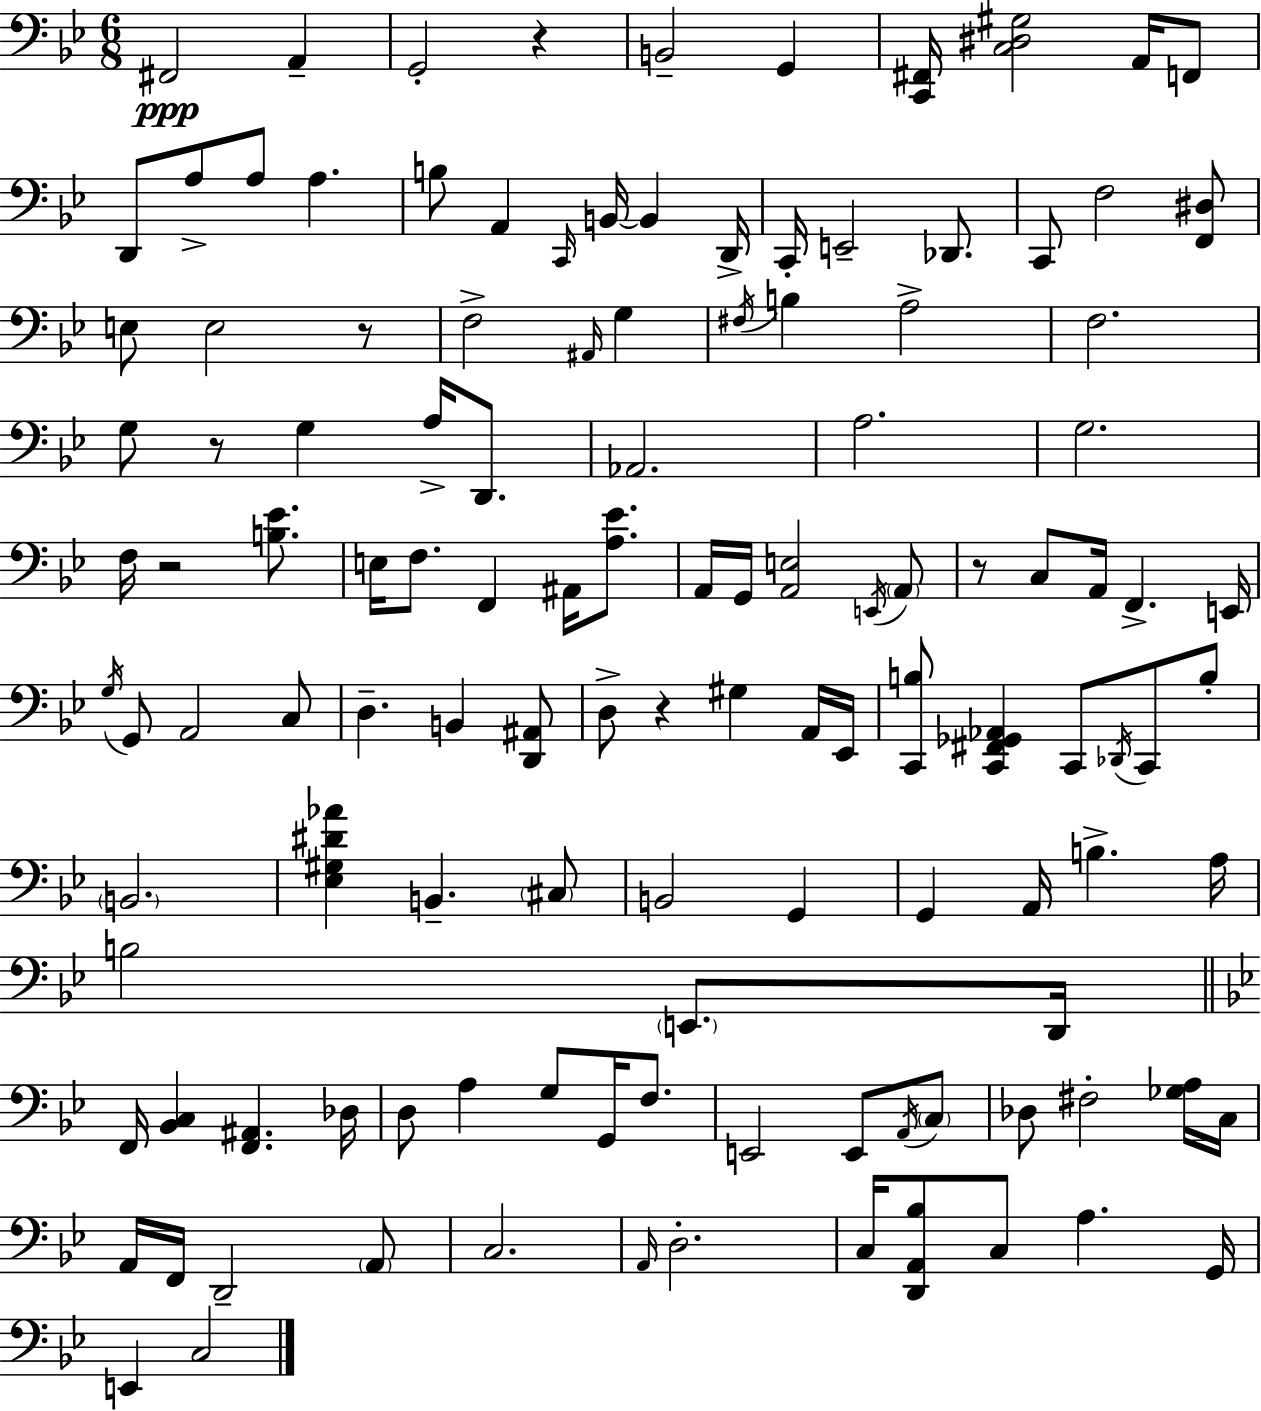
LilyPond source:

{
  \clef bass
  \numericTimeSignature
  \time 6/8
  \key bes \major
  fis,2\ppp a,4-- | g,2-. r4 | b,2-- g,4 | <c, fis,>16 <c dis gis>2 a,16 f,8 | \break d,8 a8-> a8 a4. | b8 a,4 \grace { c,16 } b,16~ b,4 d,16-> | c,16-. e,2-- des,8. | c,8 f2 <f, dis>8 | \break e8 e2 r8 | f2-> \grace { ais,16 } g4 | \acciaccatura { fis16 } b4 a2-> | f2. | \break g8 r8 g4 a16-> d,8. | aes,2. | a2. | g2. | \break f16 r2 <b ees'>8. | e16 f8. f,4 ais,16 <a ees'>8. | a,16 g,16 <a, e>2 \acciaccatura { e,16 } \parenthesize a,8 | r8 c8 a,16 f,4.-> e,16 | \break \acciaccatura { g16 } g,8 a,2 c8 | d4.-- b,4 <d, ais,>8 | d8-> r4 gis4 a,16 ees,16 | <c, b>8 <c, fis, ges, aes,>4 c,8 \acciaccatura { des,16 } c,8 b8-. | \break \parenthesize b,2. | <ees gis dis' aes'>4 b,4.-- \parenthesize cis8 | b,2 g,4 | g,4 a,16 b4.-> a16 | \break b2 \parenthesize e,8. d,16 | \bar "||" \break \key bes \major f,16 <bes, c>4 <f, ais,>4. des16 | d8 a4 g8 g,16 f8. | e,2 e,8 \acciaccatura { a,16 } \parenthesize c8 | des8 fis2-. <ges a>16 c16 | \break a,16 f,16 d,2-- \parenthesize a,8 | c2. | \grace { a,16 } d2.-. | c16 <d, a, bes>8 c8 a4. g,16 | \break e,4 c2 | \bar "|."
}